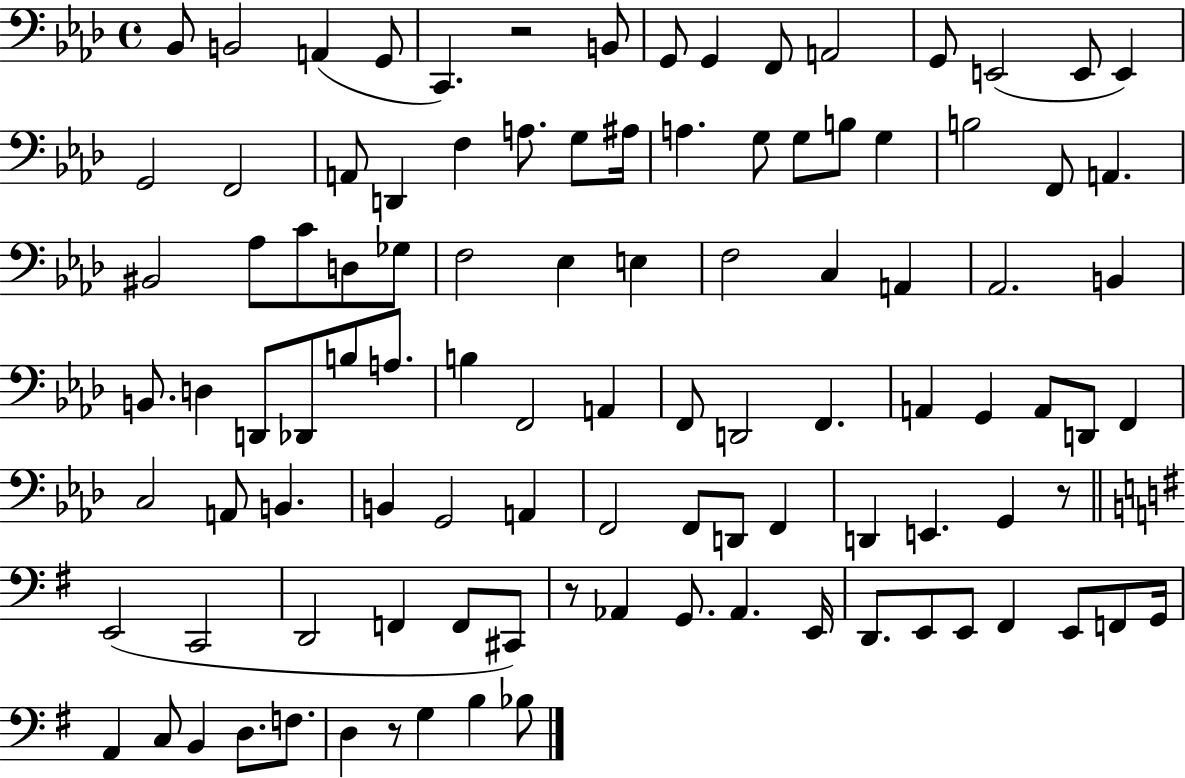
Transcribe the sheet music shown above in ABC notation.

X:1
T:
M:C
L:1/8
K:Ab clef=bass
B,, =B,,4 (=A,,2 G,, | C,,3) z4 =B,, | G,, G,,2 F,, =A,,4 | G,, (=E,,4 =E,, =E,,2) |
G,,4 F,,4 | =A,, =D,,2 F,2 =A,3/2 G, ^A,/2 | =A,3 G, G, =B, G,2 | =B,4 F,, =A,,3 |
^B,,4 A, C =D, _G, | F,4 E,2 =E,2 | F,4 C,2 =A,,2 | A,,6 =B,,2 |
=B,,3/2 =D,2 =D,, _D,, =B, =A,3/2 | =B,2 F,,4 =A,,2 | F,, =D,,4 F,,3 | =A,,2 G,,2 =A,, =D,, F,,2 |
C,4 =A,, =B,,3 | =B,,2 G,,4 =A,,2 | F,,4 F,, =D,, F,,2 | =D,,2 =E,,3 G,,2 z ||
K:G clef=bass
(E,,4 C,,4 | D,,4 =F,,2 =F,, ^C,,) | z _A,,2 G,,3/2 _A,,3 E,,/2 | D,,3/2 E,, E,, F,,2 E,, =F,, G,,/2 |
A,,2 C, B,,2 D,3/2 =F,3/2 | D,2 z G,2 B,2 _B, |]